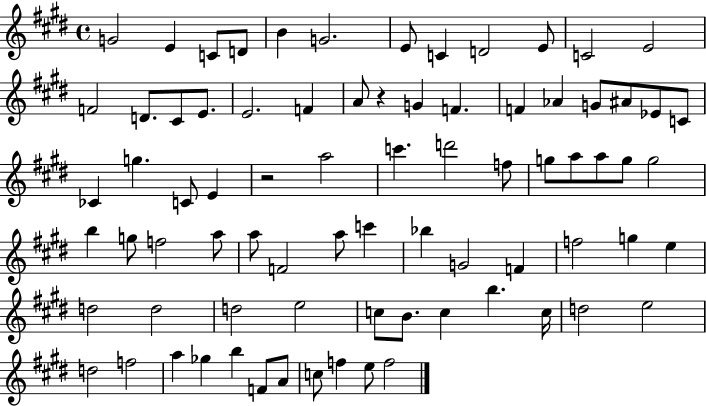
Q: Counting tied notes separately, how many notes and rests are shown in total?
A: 78